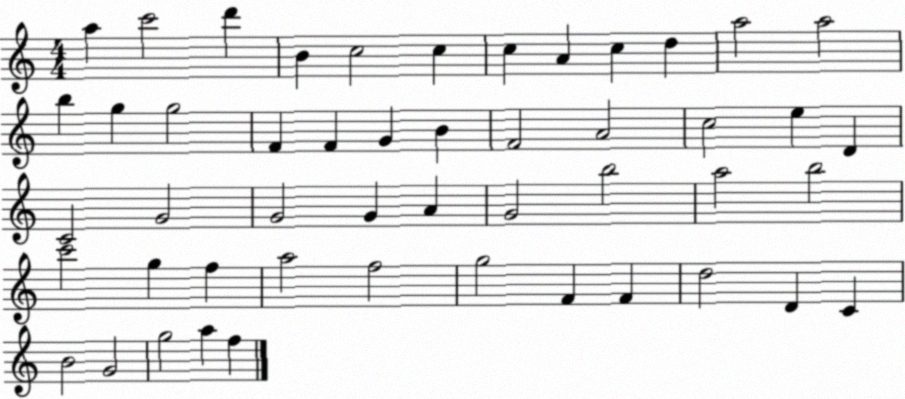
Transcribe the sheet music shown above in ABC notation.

X:1
T:
M:4/4
L:1/8
K:C
a2 c'4 d'2 | B2 c4 c2 | c2 A2 c2 d2 | a4 a4 |
b2 g2 g4 | F2 F2 G2 B2 | F4 A4 | c4 e2 D2 |
C4 G4 | G4 G2 A2 | G4 b4 | a4 b4 |
c'4 g2 f2 | a4 f4 | g4 F2 F2 | d4 D2 C2 |
B4 G4 | g4 a2 f2 |]